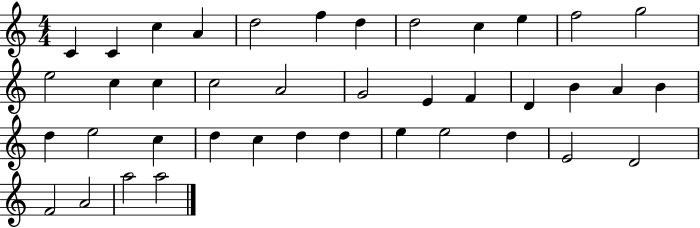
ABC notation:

X:1
T:
M:4/4
L:1/8
K:C
C2 C2 c2 A2 | d4 f2 d2 | d4 c2 e2 | f4 g4 |
e4 c2 c2 | c4 A4 | G4 E2 F2 | D2 B2 A2 B2 |
d2 e4 c2 | d2 c2 d2 d2 | e2 e4 d2 | E4 D4 |
F4 A4 | a4 a4 |]